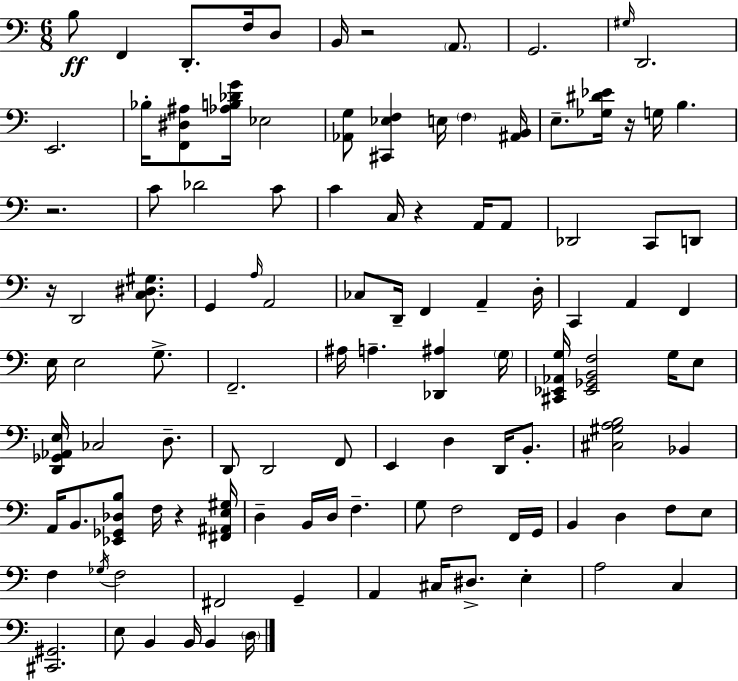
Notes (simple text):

B3/e F2/q D2/e. F3/s D3/e B2/s R/h A2/e. G2/h. {G#3/s} D2/h. E2/h. Bb3/s [F2,D#3,A#3]/e [Ab3,B3,Db4,G4]/s Eb3/h [Ab2,G3]/e [C#2,Eb3,F3]/q E3/s F3/q [A#2,B2]/s E3/e. [Gb3,D#4,Eb4]/s R/s G3/s B3/q. R/h. C4/e Db4/h C4/e C4/q C3/s R/q A2/s A2/e Db2/h C2/e D2/e R/s D2/h [C3,D#3,G#3]/e. G2/q {A3/s} A2/h Cb3/e D2/s F2/q A2/q D3/s C2/q A2/q F2/q E3/s E3/h G3/e. F2/h. A#3/s A3/q. [Db2,A#3]/q G3/s [C#2,Eb2,Ab2,G3]/s [Eb2,Gb2,B2,F3]/h G3/s E3/e [D2,Gb2,Ab2,E3]/s Cb3/h D3/e. D2/e D2/h F2/e E2/q D3/q D2/s B2/e. [C#3,G#3,A3,B3]/h Bb2/q A2/s B2/e. [Eb2,Gb2,Db3,B3]/e F3/s R/q [F#2,A#2,E3,G#3]/s D3/q B2/s D3/s F3/q. G3/e F3/h F2/s G2/s B2/q D3/q F3/e E3/e F3/q {Gb3/s} F3/h F#2/h G2/q A2/q C#3/s D#3/e. E3/q A3/h C3/q [C#2,G#2]/h. E3/e B2/q B2/s B2/q D3/s